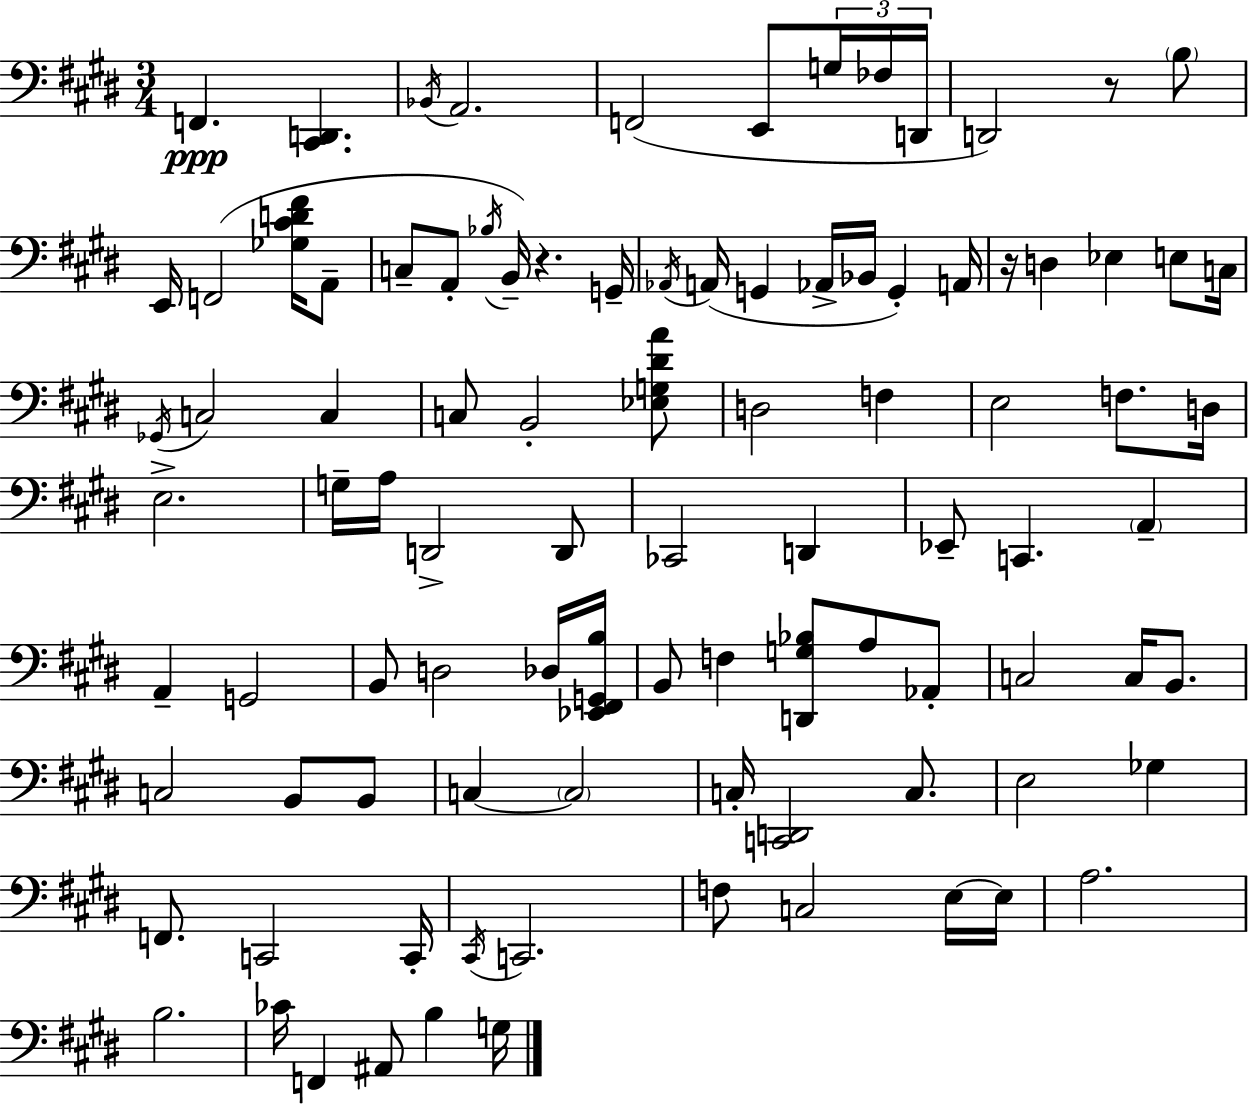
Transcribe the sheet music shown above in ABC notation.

X:1
T:
M:3/4
L:1/8
K:E clef=bass
!ppp!=F,,3 [C,,=D,,]3 | {/_B,,/2} A,,6 | (=F,,4 E,, (3=G,/2 _F,/2 =D,,/2 | =D,,4) z B, |
E,,/2 (=F,,4 [_G,C=D^F]/2 !tenuto!A,, | !tenuto!=C, .A,, {/_B,/2} !tenuto!=B,,/2) z3 !tenuto!=G,,/2 | {/_A,,/2} (=A,,/2 =G,,2 !accent!_A,,/2 _B,,/2 .=G,,2) =A,,/2 | z/2 =D,2 _E,2 =E, =C,/2 |
{/_G,,/2} =C,4 =C,2 | =C, .B,,4 [_E,=G,DA] | =D,4 =F,2 | E,4 =F,3/2 =D,/2 |
!accent!E,6 | !tenuto!=G,/2 A,/2 !accent!=D,,4 =D,, | _C,,4 =D,,2 | !tenuto!_E,, =C,,3 !tenuto!A,,2 |
!tenuto!A,,2 =G,,4 | B,, =D,4 _D,/2 [_E,,F,,=G,,B,]/2 | B,, =F,2 [=D,,=G,_B,] A, ._A,, | =C,4 =C,/2 B,,3/2 |
=C,4 B,, B,, | =C,2- =C,4 | .=C,/2 [=C,,=D,,]4 =C,3/2 | E,4 _G,2 |
=F,,3/2 =C,,4 .=C,,/2 | {/C,,/2} =C,,6 | =F, =C,4 E,/2- E,/2 | A,6 |
B,6 | _C/2 =F,,2 ^A,, B,2 =G,/2 |]